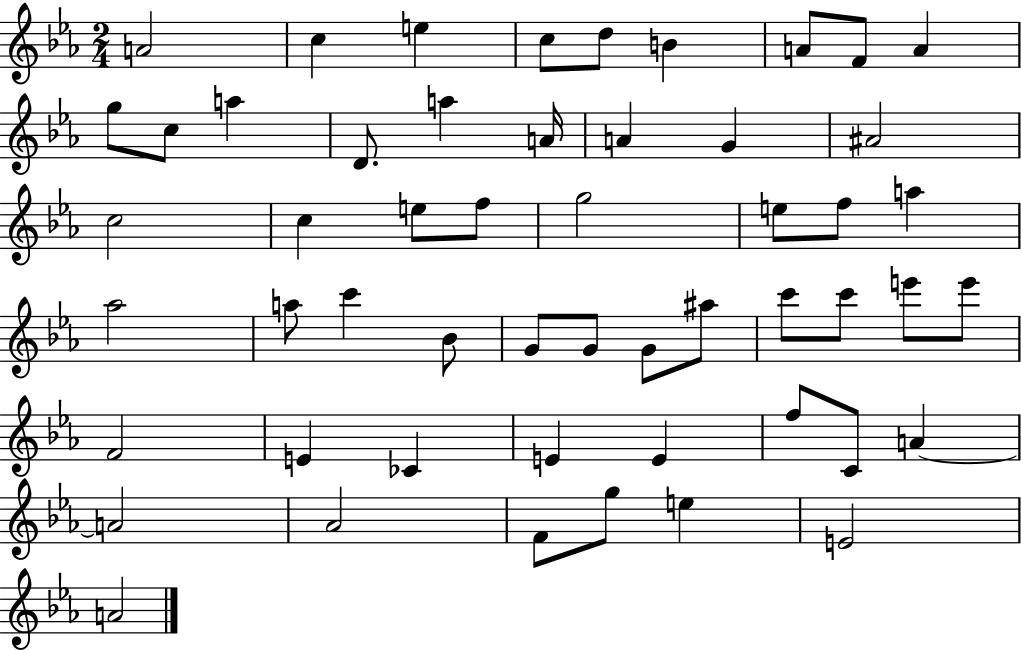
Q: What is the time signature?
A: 2/4